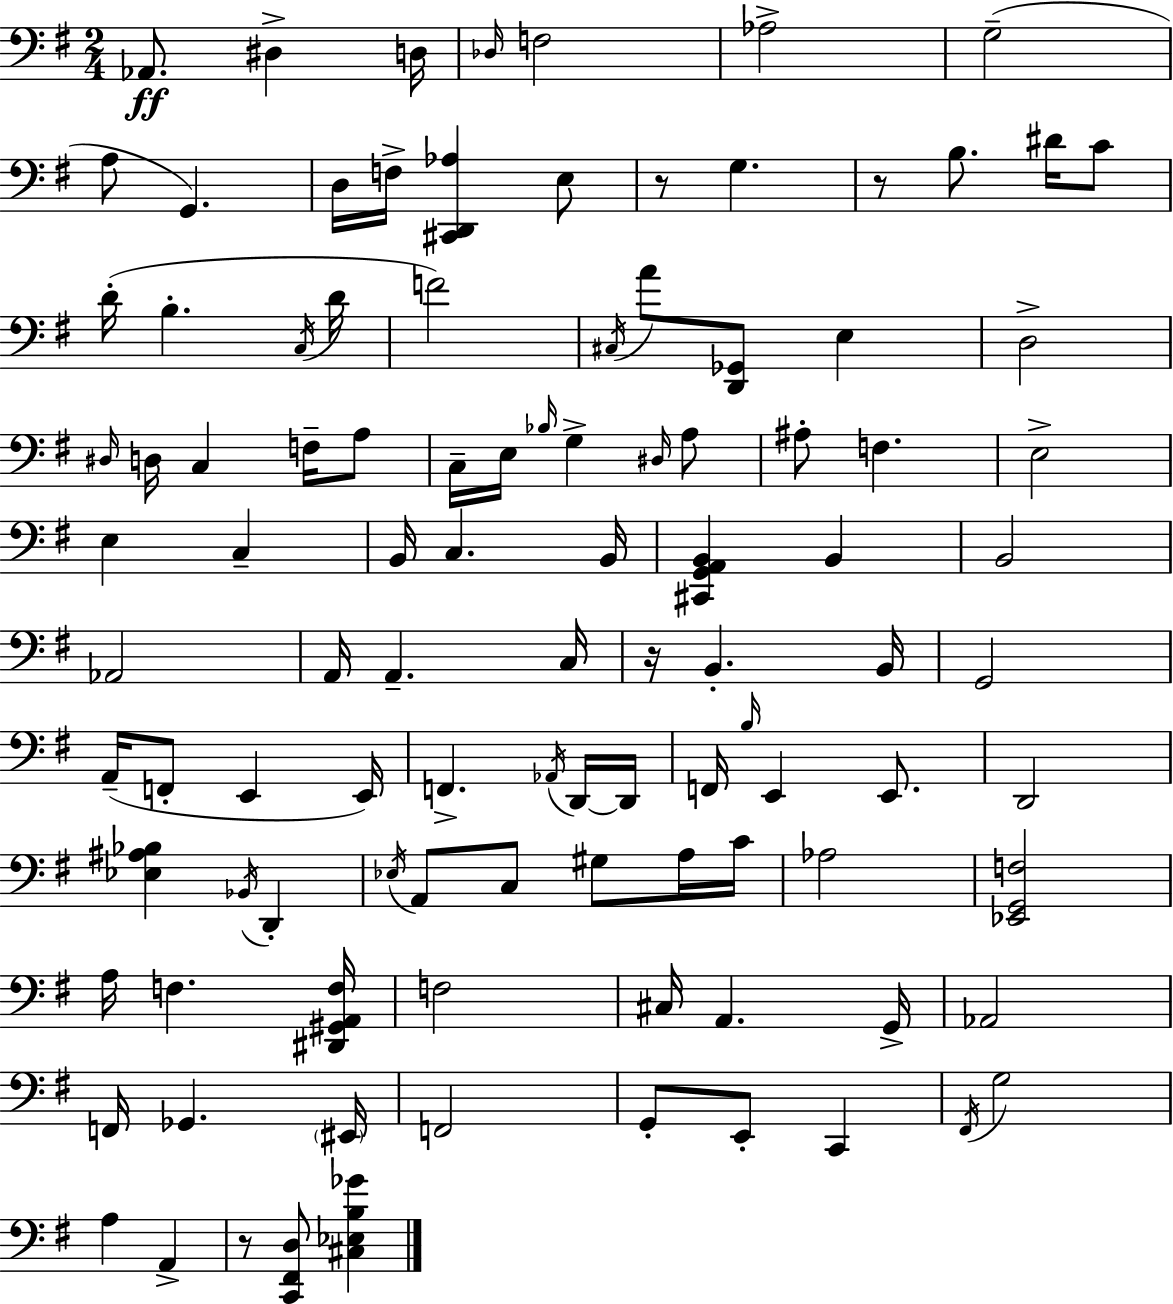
{
  \clef bass
  \numericTimeSignature
  \time 2/4
  \key g \major
  aes,8.\ff dis4-> d16 | \grace { des16 } f2 | aes2-> | g2--( | \break a8 g,4.) | d16 f16-> <cis, d, aes>4 e8 | r8 g4. | r8 b8. dis'16 c'8 | \break d'16-.( b4.-. \acciaccatura { c16 } d'16 | f'2) | \acciaccatura { cis16 } a'8 <d, ges,>8 e4 | d2-> | \break \grace { dis16 } d16 c4 f16-- a8 | c16-- e16 \grace { bes16 } g4-> \grace { dis16 } a8 | ais8-. f4. | e2-> | \break e4 c4-- | b,16 c4. b,16 | <cis, g, a, b,>4 b,4 | b,2 | \break aes,2 | a,16 a,4.-- c16 | r16 b,4.-. b,16 | g,2 | \break a,16--( f,8-. e,4 e,16) | f,4.-> \acciaccatura { aes,16 } d,16~ d,16 | f,16 \grace { b16 } e,4 e,8. | d,2 | \break <ees ais bes>4 \acciaccatura { bes,16 } d,4-. | \acciaccatura { ees16 } a,8 c8 gis8 a16 c'16 | aes2 | <ees, g, f>2 | \break a16 f4. <dis, gis, a, f>16 | f2 | cis16 a,4. g,16-> | aes,2 | \break f,16 ges,4. \parenthesize eis,16 | f,2 | g,8-. e,8-. c,4 | \acciaccatura { fis,16 } g2 | \break a4 a,4-> | r8 <c, fis, d>8 <cis ees b ges'>4 | \bar "|."
}